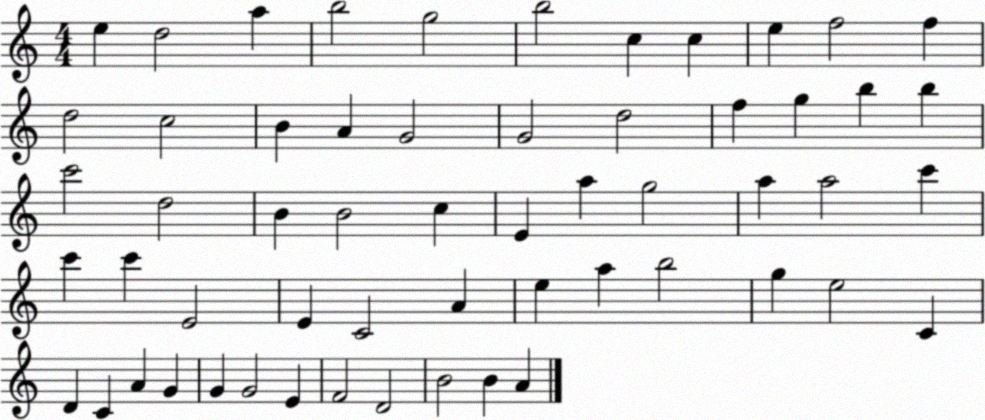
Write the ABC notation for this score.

X:1
T:
M:4/4
L:1/8
K:C
e2 d4 a2 | b4 g4 | b4 c2 c2 | e2 f4 f2 |
d4 c4 | B2 A2 G4 | G4 d4 | f2 g2 b2 b2 |
c'4 d4 | B2 B4 c2 | E2 a2 g4 | a2 a4 c'2 |
c'2 c'2 E4 | E2 C4 A2 | e2 a2 b4 | g2 e4 C2 |
D2 C2 A2 G2 | G2 G4 E2 | F4 D4 | B4 B2 A2 |]